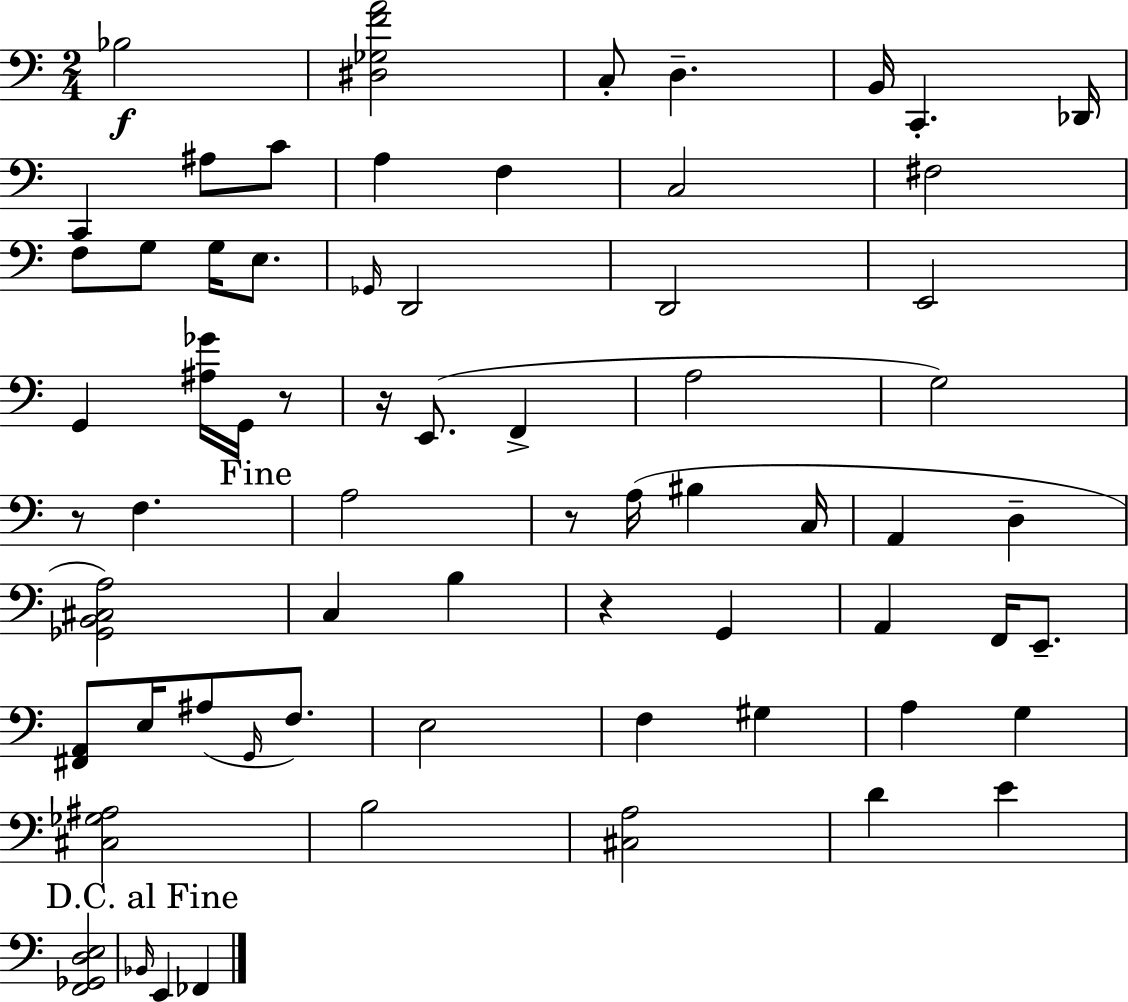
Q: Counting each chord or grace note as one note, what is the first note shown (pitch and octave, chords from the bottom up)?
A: Bb3